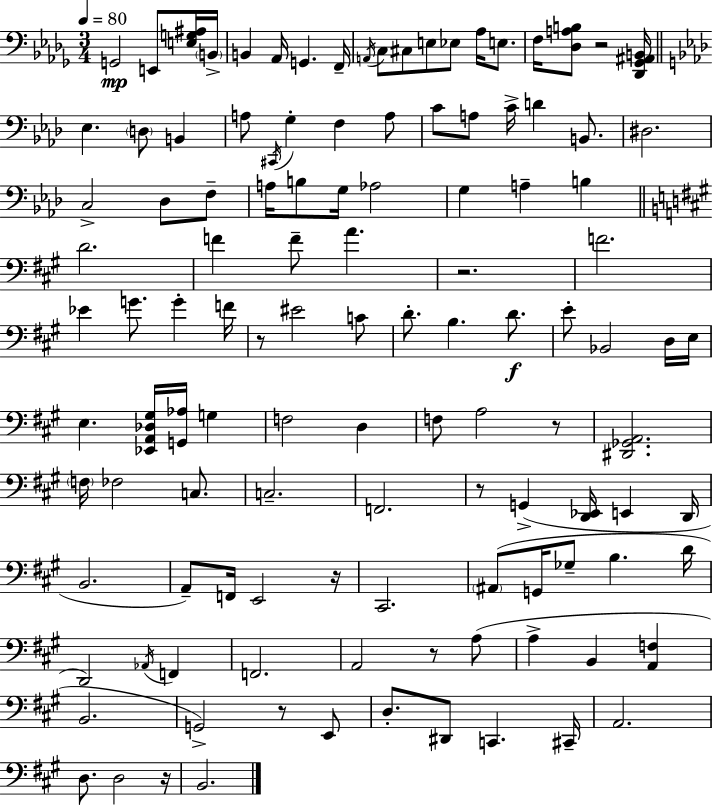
X:1
T:
M:3/4
L:1/8
Q:1/4=80
K:Bbm clef=bass
!mp!=G,,4 =E,, [=E,=G,^A,]/2 !accent!=B,,/2 | =B,,2 A,,/2 =G,,3 !tenuto!F,,/2 | {/=A,,/2} C, ^C, =E, _E, _A,/2 =E,3/2 | F,/2 [D,=A,=B,] z4 [D,,G,,^A,,=B,,]/2 ||
K:Ab clef=bass
E,3 =D, =B,,2 | =A, {/^C,,/2} .G,2 F,2 =A, | C =A, !accent!C/2 =D2 =B,,3/2 | ^D,6 |
!accent!C,4 D, !tenuto!F, | =A,/2 =B, G,/2 _A,4 | G,2 !tenuto!=A,2 =B,2 ||
K:A clef=bass
D6 | =F2 !tenuto!=F A3 | z6 | =F6 |
_E2 =G3/2 .=G2 =F/2 | z ^E4 =C | .D3/2 B,3 !f!D3/2 | .E _B,,4 D,/2 E,/2 |
E,3 [_E,,A,,_D,G,]/2 [=G,,_A,]/2 =G,2 | =F,4 D,2 | =F, A,4 z | [^D,,_G,,A,,]6 |
=F,/2 _F,4 =C,3/2 | !tenuto!=C,6 | =F,,6 | z (!accent!=G,,2 [D,,_E,,]/2 =E,,2 D,,/2 |
B,,6 | !tenuto!A,,) =F,,/2 E,,4 z/2 | C,,6 | (^A,, =G,,/2 !tenuto!_G, B,3 D/2 |
D,,4) {/_A,,/2} =F,,2 | =F,,6 | A,,4 z (A, | !accent!A,2 B,,2 [A,,=F,]2 |
B,,6 | !accent!=G,,4) z E,, | .D,3/2 ^D,, =C,,3 !tenuto!^C,,/2 | A,,6 |
D,3/2 D,4 z/2 | B,,6 |]